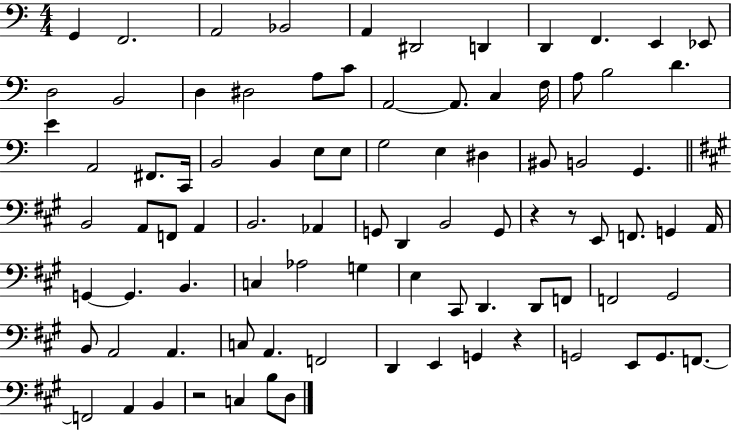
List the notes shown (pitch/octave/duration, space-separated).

G2/q F2/h. A2/h Bb2/h A2/q D#2/h D2/q D2/q F2/q. E2/q Eb2/e D3/h B2/h D3/q D#3/h A3/e C4/e A2/h A2/e. C3/q F3/s A3/e B3/h D4/q. E4/q A2/h F#2/e. C2/s B2/h B2/q E3/e E3/e G3/h E3/q D#3/q B#2/e B2/h G2/q. B2/h A2/e F2/e A2/q B2/h. Ab2/q G2/e D2/q B2/h G2/e R/q R/e E2/e F2/e. G2/q A2/s G2/q G2/q. B2/q. C3/q Ab3/h G3/q E3/q C#2/e D2/q. D2/e F2/e F2/h G#2/h B2/e A2/h A2/q. C3/e A2/q. F2/h D2/q E2/q G2/q R/q G2/h E2/e G2/e. F2/e. F2/h A2/q B2/q R/h C3/q B3/e D3/e